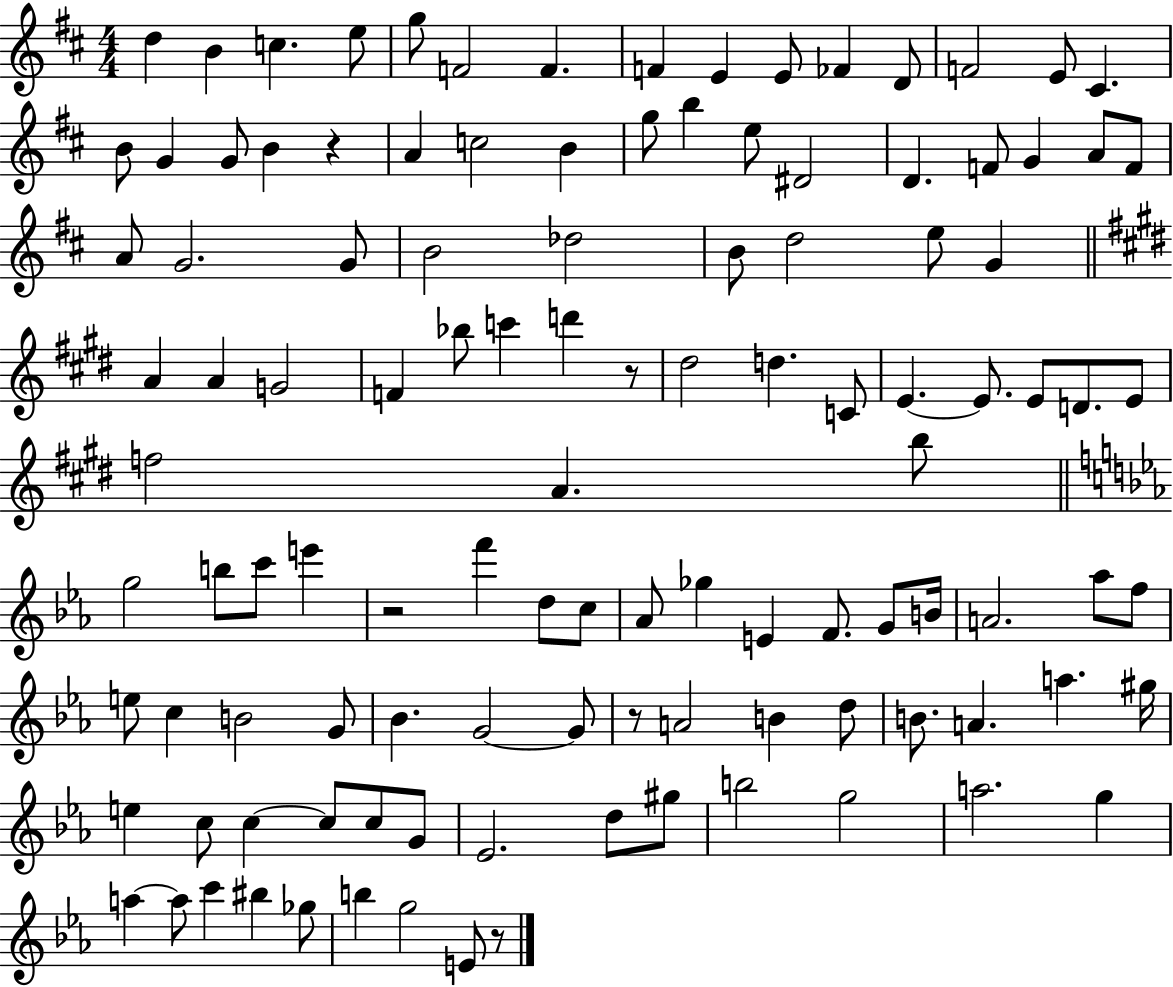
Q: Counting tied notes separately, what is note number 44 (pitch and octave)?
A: F4